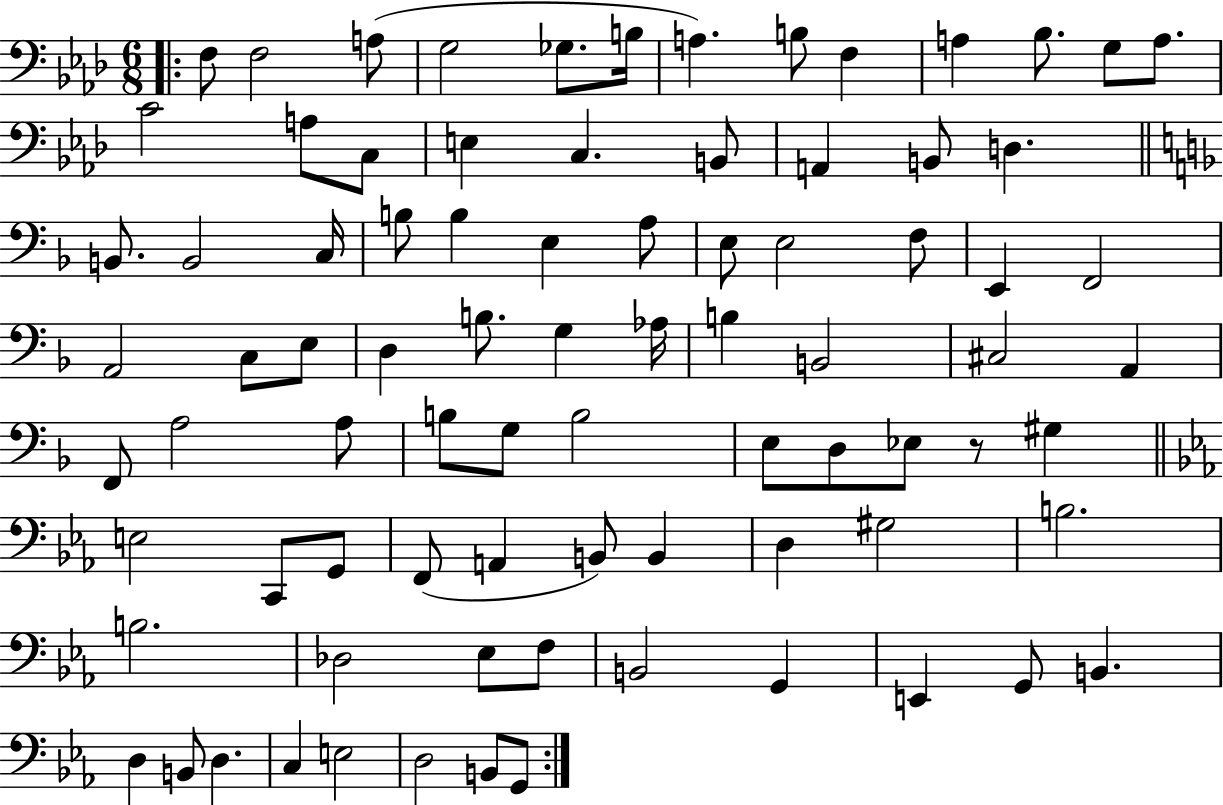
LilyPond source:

{
  \clef bass
  \numericTimeSignature
  \time 6/8
  \key aes \major
  \repeat volta 2 { \bar ".|:" f8 f2 a8( | g2 ges8. b16 | a4.) b8 f4 | a4 bes8. g8 a8. | \break c'2 a8 c8 | e4 c4. b,8 | a,4 b,8 d4. | \bar "||" \break \key f \major b,8. b,2 c16 | b8 b4 e4 a8 | e8 e2 f8 | e,4 f,2 | \break a,2 c8 e8 | d4 b8. g4 aes16 | b4 b,2 | cis2 a,4 | \break f,8 a2 a8 | b8 g8 b2 | e8 d8 ees8 r8 gis4 | \bar "||" \break \key ees \major e2 c,8 g,8 | f,8( a,4 b,8) b,4 | d4 gis2 | b2. | \break b2. | des2 ees8 f8 | b,2 g,4 | e,4 g,8 b,4. | \break d4 b,8 d4. | c4 e2 | d2 b,8 g,8 | }
}